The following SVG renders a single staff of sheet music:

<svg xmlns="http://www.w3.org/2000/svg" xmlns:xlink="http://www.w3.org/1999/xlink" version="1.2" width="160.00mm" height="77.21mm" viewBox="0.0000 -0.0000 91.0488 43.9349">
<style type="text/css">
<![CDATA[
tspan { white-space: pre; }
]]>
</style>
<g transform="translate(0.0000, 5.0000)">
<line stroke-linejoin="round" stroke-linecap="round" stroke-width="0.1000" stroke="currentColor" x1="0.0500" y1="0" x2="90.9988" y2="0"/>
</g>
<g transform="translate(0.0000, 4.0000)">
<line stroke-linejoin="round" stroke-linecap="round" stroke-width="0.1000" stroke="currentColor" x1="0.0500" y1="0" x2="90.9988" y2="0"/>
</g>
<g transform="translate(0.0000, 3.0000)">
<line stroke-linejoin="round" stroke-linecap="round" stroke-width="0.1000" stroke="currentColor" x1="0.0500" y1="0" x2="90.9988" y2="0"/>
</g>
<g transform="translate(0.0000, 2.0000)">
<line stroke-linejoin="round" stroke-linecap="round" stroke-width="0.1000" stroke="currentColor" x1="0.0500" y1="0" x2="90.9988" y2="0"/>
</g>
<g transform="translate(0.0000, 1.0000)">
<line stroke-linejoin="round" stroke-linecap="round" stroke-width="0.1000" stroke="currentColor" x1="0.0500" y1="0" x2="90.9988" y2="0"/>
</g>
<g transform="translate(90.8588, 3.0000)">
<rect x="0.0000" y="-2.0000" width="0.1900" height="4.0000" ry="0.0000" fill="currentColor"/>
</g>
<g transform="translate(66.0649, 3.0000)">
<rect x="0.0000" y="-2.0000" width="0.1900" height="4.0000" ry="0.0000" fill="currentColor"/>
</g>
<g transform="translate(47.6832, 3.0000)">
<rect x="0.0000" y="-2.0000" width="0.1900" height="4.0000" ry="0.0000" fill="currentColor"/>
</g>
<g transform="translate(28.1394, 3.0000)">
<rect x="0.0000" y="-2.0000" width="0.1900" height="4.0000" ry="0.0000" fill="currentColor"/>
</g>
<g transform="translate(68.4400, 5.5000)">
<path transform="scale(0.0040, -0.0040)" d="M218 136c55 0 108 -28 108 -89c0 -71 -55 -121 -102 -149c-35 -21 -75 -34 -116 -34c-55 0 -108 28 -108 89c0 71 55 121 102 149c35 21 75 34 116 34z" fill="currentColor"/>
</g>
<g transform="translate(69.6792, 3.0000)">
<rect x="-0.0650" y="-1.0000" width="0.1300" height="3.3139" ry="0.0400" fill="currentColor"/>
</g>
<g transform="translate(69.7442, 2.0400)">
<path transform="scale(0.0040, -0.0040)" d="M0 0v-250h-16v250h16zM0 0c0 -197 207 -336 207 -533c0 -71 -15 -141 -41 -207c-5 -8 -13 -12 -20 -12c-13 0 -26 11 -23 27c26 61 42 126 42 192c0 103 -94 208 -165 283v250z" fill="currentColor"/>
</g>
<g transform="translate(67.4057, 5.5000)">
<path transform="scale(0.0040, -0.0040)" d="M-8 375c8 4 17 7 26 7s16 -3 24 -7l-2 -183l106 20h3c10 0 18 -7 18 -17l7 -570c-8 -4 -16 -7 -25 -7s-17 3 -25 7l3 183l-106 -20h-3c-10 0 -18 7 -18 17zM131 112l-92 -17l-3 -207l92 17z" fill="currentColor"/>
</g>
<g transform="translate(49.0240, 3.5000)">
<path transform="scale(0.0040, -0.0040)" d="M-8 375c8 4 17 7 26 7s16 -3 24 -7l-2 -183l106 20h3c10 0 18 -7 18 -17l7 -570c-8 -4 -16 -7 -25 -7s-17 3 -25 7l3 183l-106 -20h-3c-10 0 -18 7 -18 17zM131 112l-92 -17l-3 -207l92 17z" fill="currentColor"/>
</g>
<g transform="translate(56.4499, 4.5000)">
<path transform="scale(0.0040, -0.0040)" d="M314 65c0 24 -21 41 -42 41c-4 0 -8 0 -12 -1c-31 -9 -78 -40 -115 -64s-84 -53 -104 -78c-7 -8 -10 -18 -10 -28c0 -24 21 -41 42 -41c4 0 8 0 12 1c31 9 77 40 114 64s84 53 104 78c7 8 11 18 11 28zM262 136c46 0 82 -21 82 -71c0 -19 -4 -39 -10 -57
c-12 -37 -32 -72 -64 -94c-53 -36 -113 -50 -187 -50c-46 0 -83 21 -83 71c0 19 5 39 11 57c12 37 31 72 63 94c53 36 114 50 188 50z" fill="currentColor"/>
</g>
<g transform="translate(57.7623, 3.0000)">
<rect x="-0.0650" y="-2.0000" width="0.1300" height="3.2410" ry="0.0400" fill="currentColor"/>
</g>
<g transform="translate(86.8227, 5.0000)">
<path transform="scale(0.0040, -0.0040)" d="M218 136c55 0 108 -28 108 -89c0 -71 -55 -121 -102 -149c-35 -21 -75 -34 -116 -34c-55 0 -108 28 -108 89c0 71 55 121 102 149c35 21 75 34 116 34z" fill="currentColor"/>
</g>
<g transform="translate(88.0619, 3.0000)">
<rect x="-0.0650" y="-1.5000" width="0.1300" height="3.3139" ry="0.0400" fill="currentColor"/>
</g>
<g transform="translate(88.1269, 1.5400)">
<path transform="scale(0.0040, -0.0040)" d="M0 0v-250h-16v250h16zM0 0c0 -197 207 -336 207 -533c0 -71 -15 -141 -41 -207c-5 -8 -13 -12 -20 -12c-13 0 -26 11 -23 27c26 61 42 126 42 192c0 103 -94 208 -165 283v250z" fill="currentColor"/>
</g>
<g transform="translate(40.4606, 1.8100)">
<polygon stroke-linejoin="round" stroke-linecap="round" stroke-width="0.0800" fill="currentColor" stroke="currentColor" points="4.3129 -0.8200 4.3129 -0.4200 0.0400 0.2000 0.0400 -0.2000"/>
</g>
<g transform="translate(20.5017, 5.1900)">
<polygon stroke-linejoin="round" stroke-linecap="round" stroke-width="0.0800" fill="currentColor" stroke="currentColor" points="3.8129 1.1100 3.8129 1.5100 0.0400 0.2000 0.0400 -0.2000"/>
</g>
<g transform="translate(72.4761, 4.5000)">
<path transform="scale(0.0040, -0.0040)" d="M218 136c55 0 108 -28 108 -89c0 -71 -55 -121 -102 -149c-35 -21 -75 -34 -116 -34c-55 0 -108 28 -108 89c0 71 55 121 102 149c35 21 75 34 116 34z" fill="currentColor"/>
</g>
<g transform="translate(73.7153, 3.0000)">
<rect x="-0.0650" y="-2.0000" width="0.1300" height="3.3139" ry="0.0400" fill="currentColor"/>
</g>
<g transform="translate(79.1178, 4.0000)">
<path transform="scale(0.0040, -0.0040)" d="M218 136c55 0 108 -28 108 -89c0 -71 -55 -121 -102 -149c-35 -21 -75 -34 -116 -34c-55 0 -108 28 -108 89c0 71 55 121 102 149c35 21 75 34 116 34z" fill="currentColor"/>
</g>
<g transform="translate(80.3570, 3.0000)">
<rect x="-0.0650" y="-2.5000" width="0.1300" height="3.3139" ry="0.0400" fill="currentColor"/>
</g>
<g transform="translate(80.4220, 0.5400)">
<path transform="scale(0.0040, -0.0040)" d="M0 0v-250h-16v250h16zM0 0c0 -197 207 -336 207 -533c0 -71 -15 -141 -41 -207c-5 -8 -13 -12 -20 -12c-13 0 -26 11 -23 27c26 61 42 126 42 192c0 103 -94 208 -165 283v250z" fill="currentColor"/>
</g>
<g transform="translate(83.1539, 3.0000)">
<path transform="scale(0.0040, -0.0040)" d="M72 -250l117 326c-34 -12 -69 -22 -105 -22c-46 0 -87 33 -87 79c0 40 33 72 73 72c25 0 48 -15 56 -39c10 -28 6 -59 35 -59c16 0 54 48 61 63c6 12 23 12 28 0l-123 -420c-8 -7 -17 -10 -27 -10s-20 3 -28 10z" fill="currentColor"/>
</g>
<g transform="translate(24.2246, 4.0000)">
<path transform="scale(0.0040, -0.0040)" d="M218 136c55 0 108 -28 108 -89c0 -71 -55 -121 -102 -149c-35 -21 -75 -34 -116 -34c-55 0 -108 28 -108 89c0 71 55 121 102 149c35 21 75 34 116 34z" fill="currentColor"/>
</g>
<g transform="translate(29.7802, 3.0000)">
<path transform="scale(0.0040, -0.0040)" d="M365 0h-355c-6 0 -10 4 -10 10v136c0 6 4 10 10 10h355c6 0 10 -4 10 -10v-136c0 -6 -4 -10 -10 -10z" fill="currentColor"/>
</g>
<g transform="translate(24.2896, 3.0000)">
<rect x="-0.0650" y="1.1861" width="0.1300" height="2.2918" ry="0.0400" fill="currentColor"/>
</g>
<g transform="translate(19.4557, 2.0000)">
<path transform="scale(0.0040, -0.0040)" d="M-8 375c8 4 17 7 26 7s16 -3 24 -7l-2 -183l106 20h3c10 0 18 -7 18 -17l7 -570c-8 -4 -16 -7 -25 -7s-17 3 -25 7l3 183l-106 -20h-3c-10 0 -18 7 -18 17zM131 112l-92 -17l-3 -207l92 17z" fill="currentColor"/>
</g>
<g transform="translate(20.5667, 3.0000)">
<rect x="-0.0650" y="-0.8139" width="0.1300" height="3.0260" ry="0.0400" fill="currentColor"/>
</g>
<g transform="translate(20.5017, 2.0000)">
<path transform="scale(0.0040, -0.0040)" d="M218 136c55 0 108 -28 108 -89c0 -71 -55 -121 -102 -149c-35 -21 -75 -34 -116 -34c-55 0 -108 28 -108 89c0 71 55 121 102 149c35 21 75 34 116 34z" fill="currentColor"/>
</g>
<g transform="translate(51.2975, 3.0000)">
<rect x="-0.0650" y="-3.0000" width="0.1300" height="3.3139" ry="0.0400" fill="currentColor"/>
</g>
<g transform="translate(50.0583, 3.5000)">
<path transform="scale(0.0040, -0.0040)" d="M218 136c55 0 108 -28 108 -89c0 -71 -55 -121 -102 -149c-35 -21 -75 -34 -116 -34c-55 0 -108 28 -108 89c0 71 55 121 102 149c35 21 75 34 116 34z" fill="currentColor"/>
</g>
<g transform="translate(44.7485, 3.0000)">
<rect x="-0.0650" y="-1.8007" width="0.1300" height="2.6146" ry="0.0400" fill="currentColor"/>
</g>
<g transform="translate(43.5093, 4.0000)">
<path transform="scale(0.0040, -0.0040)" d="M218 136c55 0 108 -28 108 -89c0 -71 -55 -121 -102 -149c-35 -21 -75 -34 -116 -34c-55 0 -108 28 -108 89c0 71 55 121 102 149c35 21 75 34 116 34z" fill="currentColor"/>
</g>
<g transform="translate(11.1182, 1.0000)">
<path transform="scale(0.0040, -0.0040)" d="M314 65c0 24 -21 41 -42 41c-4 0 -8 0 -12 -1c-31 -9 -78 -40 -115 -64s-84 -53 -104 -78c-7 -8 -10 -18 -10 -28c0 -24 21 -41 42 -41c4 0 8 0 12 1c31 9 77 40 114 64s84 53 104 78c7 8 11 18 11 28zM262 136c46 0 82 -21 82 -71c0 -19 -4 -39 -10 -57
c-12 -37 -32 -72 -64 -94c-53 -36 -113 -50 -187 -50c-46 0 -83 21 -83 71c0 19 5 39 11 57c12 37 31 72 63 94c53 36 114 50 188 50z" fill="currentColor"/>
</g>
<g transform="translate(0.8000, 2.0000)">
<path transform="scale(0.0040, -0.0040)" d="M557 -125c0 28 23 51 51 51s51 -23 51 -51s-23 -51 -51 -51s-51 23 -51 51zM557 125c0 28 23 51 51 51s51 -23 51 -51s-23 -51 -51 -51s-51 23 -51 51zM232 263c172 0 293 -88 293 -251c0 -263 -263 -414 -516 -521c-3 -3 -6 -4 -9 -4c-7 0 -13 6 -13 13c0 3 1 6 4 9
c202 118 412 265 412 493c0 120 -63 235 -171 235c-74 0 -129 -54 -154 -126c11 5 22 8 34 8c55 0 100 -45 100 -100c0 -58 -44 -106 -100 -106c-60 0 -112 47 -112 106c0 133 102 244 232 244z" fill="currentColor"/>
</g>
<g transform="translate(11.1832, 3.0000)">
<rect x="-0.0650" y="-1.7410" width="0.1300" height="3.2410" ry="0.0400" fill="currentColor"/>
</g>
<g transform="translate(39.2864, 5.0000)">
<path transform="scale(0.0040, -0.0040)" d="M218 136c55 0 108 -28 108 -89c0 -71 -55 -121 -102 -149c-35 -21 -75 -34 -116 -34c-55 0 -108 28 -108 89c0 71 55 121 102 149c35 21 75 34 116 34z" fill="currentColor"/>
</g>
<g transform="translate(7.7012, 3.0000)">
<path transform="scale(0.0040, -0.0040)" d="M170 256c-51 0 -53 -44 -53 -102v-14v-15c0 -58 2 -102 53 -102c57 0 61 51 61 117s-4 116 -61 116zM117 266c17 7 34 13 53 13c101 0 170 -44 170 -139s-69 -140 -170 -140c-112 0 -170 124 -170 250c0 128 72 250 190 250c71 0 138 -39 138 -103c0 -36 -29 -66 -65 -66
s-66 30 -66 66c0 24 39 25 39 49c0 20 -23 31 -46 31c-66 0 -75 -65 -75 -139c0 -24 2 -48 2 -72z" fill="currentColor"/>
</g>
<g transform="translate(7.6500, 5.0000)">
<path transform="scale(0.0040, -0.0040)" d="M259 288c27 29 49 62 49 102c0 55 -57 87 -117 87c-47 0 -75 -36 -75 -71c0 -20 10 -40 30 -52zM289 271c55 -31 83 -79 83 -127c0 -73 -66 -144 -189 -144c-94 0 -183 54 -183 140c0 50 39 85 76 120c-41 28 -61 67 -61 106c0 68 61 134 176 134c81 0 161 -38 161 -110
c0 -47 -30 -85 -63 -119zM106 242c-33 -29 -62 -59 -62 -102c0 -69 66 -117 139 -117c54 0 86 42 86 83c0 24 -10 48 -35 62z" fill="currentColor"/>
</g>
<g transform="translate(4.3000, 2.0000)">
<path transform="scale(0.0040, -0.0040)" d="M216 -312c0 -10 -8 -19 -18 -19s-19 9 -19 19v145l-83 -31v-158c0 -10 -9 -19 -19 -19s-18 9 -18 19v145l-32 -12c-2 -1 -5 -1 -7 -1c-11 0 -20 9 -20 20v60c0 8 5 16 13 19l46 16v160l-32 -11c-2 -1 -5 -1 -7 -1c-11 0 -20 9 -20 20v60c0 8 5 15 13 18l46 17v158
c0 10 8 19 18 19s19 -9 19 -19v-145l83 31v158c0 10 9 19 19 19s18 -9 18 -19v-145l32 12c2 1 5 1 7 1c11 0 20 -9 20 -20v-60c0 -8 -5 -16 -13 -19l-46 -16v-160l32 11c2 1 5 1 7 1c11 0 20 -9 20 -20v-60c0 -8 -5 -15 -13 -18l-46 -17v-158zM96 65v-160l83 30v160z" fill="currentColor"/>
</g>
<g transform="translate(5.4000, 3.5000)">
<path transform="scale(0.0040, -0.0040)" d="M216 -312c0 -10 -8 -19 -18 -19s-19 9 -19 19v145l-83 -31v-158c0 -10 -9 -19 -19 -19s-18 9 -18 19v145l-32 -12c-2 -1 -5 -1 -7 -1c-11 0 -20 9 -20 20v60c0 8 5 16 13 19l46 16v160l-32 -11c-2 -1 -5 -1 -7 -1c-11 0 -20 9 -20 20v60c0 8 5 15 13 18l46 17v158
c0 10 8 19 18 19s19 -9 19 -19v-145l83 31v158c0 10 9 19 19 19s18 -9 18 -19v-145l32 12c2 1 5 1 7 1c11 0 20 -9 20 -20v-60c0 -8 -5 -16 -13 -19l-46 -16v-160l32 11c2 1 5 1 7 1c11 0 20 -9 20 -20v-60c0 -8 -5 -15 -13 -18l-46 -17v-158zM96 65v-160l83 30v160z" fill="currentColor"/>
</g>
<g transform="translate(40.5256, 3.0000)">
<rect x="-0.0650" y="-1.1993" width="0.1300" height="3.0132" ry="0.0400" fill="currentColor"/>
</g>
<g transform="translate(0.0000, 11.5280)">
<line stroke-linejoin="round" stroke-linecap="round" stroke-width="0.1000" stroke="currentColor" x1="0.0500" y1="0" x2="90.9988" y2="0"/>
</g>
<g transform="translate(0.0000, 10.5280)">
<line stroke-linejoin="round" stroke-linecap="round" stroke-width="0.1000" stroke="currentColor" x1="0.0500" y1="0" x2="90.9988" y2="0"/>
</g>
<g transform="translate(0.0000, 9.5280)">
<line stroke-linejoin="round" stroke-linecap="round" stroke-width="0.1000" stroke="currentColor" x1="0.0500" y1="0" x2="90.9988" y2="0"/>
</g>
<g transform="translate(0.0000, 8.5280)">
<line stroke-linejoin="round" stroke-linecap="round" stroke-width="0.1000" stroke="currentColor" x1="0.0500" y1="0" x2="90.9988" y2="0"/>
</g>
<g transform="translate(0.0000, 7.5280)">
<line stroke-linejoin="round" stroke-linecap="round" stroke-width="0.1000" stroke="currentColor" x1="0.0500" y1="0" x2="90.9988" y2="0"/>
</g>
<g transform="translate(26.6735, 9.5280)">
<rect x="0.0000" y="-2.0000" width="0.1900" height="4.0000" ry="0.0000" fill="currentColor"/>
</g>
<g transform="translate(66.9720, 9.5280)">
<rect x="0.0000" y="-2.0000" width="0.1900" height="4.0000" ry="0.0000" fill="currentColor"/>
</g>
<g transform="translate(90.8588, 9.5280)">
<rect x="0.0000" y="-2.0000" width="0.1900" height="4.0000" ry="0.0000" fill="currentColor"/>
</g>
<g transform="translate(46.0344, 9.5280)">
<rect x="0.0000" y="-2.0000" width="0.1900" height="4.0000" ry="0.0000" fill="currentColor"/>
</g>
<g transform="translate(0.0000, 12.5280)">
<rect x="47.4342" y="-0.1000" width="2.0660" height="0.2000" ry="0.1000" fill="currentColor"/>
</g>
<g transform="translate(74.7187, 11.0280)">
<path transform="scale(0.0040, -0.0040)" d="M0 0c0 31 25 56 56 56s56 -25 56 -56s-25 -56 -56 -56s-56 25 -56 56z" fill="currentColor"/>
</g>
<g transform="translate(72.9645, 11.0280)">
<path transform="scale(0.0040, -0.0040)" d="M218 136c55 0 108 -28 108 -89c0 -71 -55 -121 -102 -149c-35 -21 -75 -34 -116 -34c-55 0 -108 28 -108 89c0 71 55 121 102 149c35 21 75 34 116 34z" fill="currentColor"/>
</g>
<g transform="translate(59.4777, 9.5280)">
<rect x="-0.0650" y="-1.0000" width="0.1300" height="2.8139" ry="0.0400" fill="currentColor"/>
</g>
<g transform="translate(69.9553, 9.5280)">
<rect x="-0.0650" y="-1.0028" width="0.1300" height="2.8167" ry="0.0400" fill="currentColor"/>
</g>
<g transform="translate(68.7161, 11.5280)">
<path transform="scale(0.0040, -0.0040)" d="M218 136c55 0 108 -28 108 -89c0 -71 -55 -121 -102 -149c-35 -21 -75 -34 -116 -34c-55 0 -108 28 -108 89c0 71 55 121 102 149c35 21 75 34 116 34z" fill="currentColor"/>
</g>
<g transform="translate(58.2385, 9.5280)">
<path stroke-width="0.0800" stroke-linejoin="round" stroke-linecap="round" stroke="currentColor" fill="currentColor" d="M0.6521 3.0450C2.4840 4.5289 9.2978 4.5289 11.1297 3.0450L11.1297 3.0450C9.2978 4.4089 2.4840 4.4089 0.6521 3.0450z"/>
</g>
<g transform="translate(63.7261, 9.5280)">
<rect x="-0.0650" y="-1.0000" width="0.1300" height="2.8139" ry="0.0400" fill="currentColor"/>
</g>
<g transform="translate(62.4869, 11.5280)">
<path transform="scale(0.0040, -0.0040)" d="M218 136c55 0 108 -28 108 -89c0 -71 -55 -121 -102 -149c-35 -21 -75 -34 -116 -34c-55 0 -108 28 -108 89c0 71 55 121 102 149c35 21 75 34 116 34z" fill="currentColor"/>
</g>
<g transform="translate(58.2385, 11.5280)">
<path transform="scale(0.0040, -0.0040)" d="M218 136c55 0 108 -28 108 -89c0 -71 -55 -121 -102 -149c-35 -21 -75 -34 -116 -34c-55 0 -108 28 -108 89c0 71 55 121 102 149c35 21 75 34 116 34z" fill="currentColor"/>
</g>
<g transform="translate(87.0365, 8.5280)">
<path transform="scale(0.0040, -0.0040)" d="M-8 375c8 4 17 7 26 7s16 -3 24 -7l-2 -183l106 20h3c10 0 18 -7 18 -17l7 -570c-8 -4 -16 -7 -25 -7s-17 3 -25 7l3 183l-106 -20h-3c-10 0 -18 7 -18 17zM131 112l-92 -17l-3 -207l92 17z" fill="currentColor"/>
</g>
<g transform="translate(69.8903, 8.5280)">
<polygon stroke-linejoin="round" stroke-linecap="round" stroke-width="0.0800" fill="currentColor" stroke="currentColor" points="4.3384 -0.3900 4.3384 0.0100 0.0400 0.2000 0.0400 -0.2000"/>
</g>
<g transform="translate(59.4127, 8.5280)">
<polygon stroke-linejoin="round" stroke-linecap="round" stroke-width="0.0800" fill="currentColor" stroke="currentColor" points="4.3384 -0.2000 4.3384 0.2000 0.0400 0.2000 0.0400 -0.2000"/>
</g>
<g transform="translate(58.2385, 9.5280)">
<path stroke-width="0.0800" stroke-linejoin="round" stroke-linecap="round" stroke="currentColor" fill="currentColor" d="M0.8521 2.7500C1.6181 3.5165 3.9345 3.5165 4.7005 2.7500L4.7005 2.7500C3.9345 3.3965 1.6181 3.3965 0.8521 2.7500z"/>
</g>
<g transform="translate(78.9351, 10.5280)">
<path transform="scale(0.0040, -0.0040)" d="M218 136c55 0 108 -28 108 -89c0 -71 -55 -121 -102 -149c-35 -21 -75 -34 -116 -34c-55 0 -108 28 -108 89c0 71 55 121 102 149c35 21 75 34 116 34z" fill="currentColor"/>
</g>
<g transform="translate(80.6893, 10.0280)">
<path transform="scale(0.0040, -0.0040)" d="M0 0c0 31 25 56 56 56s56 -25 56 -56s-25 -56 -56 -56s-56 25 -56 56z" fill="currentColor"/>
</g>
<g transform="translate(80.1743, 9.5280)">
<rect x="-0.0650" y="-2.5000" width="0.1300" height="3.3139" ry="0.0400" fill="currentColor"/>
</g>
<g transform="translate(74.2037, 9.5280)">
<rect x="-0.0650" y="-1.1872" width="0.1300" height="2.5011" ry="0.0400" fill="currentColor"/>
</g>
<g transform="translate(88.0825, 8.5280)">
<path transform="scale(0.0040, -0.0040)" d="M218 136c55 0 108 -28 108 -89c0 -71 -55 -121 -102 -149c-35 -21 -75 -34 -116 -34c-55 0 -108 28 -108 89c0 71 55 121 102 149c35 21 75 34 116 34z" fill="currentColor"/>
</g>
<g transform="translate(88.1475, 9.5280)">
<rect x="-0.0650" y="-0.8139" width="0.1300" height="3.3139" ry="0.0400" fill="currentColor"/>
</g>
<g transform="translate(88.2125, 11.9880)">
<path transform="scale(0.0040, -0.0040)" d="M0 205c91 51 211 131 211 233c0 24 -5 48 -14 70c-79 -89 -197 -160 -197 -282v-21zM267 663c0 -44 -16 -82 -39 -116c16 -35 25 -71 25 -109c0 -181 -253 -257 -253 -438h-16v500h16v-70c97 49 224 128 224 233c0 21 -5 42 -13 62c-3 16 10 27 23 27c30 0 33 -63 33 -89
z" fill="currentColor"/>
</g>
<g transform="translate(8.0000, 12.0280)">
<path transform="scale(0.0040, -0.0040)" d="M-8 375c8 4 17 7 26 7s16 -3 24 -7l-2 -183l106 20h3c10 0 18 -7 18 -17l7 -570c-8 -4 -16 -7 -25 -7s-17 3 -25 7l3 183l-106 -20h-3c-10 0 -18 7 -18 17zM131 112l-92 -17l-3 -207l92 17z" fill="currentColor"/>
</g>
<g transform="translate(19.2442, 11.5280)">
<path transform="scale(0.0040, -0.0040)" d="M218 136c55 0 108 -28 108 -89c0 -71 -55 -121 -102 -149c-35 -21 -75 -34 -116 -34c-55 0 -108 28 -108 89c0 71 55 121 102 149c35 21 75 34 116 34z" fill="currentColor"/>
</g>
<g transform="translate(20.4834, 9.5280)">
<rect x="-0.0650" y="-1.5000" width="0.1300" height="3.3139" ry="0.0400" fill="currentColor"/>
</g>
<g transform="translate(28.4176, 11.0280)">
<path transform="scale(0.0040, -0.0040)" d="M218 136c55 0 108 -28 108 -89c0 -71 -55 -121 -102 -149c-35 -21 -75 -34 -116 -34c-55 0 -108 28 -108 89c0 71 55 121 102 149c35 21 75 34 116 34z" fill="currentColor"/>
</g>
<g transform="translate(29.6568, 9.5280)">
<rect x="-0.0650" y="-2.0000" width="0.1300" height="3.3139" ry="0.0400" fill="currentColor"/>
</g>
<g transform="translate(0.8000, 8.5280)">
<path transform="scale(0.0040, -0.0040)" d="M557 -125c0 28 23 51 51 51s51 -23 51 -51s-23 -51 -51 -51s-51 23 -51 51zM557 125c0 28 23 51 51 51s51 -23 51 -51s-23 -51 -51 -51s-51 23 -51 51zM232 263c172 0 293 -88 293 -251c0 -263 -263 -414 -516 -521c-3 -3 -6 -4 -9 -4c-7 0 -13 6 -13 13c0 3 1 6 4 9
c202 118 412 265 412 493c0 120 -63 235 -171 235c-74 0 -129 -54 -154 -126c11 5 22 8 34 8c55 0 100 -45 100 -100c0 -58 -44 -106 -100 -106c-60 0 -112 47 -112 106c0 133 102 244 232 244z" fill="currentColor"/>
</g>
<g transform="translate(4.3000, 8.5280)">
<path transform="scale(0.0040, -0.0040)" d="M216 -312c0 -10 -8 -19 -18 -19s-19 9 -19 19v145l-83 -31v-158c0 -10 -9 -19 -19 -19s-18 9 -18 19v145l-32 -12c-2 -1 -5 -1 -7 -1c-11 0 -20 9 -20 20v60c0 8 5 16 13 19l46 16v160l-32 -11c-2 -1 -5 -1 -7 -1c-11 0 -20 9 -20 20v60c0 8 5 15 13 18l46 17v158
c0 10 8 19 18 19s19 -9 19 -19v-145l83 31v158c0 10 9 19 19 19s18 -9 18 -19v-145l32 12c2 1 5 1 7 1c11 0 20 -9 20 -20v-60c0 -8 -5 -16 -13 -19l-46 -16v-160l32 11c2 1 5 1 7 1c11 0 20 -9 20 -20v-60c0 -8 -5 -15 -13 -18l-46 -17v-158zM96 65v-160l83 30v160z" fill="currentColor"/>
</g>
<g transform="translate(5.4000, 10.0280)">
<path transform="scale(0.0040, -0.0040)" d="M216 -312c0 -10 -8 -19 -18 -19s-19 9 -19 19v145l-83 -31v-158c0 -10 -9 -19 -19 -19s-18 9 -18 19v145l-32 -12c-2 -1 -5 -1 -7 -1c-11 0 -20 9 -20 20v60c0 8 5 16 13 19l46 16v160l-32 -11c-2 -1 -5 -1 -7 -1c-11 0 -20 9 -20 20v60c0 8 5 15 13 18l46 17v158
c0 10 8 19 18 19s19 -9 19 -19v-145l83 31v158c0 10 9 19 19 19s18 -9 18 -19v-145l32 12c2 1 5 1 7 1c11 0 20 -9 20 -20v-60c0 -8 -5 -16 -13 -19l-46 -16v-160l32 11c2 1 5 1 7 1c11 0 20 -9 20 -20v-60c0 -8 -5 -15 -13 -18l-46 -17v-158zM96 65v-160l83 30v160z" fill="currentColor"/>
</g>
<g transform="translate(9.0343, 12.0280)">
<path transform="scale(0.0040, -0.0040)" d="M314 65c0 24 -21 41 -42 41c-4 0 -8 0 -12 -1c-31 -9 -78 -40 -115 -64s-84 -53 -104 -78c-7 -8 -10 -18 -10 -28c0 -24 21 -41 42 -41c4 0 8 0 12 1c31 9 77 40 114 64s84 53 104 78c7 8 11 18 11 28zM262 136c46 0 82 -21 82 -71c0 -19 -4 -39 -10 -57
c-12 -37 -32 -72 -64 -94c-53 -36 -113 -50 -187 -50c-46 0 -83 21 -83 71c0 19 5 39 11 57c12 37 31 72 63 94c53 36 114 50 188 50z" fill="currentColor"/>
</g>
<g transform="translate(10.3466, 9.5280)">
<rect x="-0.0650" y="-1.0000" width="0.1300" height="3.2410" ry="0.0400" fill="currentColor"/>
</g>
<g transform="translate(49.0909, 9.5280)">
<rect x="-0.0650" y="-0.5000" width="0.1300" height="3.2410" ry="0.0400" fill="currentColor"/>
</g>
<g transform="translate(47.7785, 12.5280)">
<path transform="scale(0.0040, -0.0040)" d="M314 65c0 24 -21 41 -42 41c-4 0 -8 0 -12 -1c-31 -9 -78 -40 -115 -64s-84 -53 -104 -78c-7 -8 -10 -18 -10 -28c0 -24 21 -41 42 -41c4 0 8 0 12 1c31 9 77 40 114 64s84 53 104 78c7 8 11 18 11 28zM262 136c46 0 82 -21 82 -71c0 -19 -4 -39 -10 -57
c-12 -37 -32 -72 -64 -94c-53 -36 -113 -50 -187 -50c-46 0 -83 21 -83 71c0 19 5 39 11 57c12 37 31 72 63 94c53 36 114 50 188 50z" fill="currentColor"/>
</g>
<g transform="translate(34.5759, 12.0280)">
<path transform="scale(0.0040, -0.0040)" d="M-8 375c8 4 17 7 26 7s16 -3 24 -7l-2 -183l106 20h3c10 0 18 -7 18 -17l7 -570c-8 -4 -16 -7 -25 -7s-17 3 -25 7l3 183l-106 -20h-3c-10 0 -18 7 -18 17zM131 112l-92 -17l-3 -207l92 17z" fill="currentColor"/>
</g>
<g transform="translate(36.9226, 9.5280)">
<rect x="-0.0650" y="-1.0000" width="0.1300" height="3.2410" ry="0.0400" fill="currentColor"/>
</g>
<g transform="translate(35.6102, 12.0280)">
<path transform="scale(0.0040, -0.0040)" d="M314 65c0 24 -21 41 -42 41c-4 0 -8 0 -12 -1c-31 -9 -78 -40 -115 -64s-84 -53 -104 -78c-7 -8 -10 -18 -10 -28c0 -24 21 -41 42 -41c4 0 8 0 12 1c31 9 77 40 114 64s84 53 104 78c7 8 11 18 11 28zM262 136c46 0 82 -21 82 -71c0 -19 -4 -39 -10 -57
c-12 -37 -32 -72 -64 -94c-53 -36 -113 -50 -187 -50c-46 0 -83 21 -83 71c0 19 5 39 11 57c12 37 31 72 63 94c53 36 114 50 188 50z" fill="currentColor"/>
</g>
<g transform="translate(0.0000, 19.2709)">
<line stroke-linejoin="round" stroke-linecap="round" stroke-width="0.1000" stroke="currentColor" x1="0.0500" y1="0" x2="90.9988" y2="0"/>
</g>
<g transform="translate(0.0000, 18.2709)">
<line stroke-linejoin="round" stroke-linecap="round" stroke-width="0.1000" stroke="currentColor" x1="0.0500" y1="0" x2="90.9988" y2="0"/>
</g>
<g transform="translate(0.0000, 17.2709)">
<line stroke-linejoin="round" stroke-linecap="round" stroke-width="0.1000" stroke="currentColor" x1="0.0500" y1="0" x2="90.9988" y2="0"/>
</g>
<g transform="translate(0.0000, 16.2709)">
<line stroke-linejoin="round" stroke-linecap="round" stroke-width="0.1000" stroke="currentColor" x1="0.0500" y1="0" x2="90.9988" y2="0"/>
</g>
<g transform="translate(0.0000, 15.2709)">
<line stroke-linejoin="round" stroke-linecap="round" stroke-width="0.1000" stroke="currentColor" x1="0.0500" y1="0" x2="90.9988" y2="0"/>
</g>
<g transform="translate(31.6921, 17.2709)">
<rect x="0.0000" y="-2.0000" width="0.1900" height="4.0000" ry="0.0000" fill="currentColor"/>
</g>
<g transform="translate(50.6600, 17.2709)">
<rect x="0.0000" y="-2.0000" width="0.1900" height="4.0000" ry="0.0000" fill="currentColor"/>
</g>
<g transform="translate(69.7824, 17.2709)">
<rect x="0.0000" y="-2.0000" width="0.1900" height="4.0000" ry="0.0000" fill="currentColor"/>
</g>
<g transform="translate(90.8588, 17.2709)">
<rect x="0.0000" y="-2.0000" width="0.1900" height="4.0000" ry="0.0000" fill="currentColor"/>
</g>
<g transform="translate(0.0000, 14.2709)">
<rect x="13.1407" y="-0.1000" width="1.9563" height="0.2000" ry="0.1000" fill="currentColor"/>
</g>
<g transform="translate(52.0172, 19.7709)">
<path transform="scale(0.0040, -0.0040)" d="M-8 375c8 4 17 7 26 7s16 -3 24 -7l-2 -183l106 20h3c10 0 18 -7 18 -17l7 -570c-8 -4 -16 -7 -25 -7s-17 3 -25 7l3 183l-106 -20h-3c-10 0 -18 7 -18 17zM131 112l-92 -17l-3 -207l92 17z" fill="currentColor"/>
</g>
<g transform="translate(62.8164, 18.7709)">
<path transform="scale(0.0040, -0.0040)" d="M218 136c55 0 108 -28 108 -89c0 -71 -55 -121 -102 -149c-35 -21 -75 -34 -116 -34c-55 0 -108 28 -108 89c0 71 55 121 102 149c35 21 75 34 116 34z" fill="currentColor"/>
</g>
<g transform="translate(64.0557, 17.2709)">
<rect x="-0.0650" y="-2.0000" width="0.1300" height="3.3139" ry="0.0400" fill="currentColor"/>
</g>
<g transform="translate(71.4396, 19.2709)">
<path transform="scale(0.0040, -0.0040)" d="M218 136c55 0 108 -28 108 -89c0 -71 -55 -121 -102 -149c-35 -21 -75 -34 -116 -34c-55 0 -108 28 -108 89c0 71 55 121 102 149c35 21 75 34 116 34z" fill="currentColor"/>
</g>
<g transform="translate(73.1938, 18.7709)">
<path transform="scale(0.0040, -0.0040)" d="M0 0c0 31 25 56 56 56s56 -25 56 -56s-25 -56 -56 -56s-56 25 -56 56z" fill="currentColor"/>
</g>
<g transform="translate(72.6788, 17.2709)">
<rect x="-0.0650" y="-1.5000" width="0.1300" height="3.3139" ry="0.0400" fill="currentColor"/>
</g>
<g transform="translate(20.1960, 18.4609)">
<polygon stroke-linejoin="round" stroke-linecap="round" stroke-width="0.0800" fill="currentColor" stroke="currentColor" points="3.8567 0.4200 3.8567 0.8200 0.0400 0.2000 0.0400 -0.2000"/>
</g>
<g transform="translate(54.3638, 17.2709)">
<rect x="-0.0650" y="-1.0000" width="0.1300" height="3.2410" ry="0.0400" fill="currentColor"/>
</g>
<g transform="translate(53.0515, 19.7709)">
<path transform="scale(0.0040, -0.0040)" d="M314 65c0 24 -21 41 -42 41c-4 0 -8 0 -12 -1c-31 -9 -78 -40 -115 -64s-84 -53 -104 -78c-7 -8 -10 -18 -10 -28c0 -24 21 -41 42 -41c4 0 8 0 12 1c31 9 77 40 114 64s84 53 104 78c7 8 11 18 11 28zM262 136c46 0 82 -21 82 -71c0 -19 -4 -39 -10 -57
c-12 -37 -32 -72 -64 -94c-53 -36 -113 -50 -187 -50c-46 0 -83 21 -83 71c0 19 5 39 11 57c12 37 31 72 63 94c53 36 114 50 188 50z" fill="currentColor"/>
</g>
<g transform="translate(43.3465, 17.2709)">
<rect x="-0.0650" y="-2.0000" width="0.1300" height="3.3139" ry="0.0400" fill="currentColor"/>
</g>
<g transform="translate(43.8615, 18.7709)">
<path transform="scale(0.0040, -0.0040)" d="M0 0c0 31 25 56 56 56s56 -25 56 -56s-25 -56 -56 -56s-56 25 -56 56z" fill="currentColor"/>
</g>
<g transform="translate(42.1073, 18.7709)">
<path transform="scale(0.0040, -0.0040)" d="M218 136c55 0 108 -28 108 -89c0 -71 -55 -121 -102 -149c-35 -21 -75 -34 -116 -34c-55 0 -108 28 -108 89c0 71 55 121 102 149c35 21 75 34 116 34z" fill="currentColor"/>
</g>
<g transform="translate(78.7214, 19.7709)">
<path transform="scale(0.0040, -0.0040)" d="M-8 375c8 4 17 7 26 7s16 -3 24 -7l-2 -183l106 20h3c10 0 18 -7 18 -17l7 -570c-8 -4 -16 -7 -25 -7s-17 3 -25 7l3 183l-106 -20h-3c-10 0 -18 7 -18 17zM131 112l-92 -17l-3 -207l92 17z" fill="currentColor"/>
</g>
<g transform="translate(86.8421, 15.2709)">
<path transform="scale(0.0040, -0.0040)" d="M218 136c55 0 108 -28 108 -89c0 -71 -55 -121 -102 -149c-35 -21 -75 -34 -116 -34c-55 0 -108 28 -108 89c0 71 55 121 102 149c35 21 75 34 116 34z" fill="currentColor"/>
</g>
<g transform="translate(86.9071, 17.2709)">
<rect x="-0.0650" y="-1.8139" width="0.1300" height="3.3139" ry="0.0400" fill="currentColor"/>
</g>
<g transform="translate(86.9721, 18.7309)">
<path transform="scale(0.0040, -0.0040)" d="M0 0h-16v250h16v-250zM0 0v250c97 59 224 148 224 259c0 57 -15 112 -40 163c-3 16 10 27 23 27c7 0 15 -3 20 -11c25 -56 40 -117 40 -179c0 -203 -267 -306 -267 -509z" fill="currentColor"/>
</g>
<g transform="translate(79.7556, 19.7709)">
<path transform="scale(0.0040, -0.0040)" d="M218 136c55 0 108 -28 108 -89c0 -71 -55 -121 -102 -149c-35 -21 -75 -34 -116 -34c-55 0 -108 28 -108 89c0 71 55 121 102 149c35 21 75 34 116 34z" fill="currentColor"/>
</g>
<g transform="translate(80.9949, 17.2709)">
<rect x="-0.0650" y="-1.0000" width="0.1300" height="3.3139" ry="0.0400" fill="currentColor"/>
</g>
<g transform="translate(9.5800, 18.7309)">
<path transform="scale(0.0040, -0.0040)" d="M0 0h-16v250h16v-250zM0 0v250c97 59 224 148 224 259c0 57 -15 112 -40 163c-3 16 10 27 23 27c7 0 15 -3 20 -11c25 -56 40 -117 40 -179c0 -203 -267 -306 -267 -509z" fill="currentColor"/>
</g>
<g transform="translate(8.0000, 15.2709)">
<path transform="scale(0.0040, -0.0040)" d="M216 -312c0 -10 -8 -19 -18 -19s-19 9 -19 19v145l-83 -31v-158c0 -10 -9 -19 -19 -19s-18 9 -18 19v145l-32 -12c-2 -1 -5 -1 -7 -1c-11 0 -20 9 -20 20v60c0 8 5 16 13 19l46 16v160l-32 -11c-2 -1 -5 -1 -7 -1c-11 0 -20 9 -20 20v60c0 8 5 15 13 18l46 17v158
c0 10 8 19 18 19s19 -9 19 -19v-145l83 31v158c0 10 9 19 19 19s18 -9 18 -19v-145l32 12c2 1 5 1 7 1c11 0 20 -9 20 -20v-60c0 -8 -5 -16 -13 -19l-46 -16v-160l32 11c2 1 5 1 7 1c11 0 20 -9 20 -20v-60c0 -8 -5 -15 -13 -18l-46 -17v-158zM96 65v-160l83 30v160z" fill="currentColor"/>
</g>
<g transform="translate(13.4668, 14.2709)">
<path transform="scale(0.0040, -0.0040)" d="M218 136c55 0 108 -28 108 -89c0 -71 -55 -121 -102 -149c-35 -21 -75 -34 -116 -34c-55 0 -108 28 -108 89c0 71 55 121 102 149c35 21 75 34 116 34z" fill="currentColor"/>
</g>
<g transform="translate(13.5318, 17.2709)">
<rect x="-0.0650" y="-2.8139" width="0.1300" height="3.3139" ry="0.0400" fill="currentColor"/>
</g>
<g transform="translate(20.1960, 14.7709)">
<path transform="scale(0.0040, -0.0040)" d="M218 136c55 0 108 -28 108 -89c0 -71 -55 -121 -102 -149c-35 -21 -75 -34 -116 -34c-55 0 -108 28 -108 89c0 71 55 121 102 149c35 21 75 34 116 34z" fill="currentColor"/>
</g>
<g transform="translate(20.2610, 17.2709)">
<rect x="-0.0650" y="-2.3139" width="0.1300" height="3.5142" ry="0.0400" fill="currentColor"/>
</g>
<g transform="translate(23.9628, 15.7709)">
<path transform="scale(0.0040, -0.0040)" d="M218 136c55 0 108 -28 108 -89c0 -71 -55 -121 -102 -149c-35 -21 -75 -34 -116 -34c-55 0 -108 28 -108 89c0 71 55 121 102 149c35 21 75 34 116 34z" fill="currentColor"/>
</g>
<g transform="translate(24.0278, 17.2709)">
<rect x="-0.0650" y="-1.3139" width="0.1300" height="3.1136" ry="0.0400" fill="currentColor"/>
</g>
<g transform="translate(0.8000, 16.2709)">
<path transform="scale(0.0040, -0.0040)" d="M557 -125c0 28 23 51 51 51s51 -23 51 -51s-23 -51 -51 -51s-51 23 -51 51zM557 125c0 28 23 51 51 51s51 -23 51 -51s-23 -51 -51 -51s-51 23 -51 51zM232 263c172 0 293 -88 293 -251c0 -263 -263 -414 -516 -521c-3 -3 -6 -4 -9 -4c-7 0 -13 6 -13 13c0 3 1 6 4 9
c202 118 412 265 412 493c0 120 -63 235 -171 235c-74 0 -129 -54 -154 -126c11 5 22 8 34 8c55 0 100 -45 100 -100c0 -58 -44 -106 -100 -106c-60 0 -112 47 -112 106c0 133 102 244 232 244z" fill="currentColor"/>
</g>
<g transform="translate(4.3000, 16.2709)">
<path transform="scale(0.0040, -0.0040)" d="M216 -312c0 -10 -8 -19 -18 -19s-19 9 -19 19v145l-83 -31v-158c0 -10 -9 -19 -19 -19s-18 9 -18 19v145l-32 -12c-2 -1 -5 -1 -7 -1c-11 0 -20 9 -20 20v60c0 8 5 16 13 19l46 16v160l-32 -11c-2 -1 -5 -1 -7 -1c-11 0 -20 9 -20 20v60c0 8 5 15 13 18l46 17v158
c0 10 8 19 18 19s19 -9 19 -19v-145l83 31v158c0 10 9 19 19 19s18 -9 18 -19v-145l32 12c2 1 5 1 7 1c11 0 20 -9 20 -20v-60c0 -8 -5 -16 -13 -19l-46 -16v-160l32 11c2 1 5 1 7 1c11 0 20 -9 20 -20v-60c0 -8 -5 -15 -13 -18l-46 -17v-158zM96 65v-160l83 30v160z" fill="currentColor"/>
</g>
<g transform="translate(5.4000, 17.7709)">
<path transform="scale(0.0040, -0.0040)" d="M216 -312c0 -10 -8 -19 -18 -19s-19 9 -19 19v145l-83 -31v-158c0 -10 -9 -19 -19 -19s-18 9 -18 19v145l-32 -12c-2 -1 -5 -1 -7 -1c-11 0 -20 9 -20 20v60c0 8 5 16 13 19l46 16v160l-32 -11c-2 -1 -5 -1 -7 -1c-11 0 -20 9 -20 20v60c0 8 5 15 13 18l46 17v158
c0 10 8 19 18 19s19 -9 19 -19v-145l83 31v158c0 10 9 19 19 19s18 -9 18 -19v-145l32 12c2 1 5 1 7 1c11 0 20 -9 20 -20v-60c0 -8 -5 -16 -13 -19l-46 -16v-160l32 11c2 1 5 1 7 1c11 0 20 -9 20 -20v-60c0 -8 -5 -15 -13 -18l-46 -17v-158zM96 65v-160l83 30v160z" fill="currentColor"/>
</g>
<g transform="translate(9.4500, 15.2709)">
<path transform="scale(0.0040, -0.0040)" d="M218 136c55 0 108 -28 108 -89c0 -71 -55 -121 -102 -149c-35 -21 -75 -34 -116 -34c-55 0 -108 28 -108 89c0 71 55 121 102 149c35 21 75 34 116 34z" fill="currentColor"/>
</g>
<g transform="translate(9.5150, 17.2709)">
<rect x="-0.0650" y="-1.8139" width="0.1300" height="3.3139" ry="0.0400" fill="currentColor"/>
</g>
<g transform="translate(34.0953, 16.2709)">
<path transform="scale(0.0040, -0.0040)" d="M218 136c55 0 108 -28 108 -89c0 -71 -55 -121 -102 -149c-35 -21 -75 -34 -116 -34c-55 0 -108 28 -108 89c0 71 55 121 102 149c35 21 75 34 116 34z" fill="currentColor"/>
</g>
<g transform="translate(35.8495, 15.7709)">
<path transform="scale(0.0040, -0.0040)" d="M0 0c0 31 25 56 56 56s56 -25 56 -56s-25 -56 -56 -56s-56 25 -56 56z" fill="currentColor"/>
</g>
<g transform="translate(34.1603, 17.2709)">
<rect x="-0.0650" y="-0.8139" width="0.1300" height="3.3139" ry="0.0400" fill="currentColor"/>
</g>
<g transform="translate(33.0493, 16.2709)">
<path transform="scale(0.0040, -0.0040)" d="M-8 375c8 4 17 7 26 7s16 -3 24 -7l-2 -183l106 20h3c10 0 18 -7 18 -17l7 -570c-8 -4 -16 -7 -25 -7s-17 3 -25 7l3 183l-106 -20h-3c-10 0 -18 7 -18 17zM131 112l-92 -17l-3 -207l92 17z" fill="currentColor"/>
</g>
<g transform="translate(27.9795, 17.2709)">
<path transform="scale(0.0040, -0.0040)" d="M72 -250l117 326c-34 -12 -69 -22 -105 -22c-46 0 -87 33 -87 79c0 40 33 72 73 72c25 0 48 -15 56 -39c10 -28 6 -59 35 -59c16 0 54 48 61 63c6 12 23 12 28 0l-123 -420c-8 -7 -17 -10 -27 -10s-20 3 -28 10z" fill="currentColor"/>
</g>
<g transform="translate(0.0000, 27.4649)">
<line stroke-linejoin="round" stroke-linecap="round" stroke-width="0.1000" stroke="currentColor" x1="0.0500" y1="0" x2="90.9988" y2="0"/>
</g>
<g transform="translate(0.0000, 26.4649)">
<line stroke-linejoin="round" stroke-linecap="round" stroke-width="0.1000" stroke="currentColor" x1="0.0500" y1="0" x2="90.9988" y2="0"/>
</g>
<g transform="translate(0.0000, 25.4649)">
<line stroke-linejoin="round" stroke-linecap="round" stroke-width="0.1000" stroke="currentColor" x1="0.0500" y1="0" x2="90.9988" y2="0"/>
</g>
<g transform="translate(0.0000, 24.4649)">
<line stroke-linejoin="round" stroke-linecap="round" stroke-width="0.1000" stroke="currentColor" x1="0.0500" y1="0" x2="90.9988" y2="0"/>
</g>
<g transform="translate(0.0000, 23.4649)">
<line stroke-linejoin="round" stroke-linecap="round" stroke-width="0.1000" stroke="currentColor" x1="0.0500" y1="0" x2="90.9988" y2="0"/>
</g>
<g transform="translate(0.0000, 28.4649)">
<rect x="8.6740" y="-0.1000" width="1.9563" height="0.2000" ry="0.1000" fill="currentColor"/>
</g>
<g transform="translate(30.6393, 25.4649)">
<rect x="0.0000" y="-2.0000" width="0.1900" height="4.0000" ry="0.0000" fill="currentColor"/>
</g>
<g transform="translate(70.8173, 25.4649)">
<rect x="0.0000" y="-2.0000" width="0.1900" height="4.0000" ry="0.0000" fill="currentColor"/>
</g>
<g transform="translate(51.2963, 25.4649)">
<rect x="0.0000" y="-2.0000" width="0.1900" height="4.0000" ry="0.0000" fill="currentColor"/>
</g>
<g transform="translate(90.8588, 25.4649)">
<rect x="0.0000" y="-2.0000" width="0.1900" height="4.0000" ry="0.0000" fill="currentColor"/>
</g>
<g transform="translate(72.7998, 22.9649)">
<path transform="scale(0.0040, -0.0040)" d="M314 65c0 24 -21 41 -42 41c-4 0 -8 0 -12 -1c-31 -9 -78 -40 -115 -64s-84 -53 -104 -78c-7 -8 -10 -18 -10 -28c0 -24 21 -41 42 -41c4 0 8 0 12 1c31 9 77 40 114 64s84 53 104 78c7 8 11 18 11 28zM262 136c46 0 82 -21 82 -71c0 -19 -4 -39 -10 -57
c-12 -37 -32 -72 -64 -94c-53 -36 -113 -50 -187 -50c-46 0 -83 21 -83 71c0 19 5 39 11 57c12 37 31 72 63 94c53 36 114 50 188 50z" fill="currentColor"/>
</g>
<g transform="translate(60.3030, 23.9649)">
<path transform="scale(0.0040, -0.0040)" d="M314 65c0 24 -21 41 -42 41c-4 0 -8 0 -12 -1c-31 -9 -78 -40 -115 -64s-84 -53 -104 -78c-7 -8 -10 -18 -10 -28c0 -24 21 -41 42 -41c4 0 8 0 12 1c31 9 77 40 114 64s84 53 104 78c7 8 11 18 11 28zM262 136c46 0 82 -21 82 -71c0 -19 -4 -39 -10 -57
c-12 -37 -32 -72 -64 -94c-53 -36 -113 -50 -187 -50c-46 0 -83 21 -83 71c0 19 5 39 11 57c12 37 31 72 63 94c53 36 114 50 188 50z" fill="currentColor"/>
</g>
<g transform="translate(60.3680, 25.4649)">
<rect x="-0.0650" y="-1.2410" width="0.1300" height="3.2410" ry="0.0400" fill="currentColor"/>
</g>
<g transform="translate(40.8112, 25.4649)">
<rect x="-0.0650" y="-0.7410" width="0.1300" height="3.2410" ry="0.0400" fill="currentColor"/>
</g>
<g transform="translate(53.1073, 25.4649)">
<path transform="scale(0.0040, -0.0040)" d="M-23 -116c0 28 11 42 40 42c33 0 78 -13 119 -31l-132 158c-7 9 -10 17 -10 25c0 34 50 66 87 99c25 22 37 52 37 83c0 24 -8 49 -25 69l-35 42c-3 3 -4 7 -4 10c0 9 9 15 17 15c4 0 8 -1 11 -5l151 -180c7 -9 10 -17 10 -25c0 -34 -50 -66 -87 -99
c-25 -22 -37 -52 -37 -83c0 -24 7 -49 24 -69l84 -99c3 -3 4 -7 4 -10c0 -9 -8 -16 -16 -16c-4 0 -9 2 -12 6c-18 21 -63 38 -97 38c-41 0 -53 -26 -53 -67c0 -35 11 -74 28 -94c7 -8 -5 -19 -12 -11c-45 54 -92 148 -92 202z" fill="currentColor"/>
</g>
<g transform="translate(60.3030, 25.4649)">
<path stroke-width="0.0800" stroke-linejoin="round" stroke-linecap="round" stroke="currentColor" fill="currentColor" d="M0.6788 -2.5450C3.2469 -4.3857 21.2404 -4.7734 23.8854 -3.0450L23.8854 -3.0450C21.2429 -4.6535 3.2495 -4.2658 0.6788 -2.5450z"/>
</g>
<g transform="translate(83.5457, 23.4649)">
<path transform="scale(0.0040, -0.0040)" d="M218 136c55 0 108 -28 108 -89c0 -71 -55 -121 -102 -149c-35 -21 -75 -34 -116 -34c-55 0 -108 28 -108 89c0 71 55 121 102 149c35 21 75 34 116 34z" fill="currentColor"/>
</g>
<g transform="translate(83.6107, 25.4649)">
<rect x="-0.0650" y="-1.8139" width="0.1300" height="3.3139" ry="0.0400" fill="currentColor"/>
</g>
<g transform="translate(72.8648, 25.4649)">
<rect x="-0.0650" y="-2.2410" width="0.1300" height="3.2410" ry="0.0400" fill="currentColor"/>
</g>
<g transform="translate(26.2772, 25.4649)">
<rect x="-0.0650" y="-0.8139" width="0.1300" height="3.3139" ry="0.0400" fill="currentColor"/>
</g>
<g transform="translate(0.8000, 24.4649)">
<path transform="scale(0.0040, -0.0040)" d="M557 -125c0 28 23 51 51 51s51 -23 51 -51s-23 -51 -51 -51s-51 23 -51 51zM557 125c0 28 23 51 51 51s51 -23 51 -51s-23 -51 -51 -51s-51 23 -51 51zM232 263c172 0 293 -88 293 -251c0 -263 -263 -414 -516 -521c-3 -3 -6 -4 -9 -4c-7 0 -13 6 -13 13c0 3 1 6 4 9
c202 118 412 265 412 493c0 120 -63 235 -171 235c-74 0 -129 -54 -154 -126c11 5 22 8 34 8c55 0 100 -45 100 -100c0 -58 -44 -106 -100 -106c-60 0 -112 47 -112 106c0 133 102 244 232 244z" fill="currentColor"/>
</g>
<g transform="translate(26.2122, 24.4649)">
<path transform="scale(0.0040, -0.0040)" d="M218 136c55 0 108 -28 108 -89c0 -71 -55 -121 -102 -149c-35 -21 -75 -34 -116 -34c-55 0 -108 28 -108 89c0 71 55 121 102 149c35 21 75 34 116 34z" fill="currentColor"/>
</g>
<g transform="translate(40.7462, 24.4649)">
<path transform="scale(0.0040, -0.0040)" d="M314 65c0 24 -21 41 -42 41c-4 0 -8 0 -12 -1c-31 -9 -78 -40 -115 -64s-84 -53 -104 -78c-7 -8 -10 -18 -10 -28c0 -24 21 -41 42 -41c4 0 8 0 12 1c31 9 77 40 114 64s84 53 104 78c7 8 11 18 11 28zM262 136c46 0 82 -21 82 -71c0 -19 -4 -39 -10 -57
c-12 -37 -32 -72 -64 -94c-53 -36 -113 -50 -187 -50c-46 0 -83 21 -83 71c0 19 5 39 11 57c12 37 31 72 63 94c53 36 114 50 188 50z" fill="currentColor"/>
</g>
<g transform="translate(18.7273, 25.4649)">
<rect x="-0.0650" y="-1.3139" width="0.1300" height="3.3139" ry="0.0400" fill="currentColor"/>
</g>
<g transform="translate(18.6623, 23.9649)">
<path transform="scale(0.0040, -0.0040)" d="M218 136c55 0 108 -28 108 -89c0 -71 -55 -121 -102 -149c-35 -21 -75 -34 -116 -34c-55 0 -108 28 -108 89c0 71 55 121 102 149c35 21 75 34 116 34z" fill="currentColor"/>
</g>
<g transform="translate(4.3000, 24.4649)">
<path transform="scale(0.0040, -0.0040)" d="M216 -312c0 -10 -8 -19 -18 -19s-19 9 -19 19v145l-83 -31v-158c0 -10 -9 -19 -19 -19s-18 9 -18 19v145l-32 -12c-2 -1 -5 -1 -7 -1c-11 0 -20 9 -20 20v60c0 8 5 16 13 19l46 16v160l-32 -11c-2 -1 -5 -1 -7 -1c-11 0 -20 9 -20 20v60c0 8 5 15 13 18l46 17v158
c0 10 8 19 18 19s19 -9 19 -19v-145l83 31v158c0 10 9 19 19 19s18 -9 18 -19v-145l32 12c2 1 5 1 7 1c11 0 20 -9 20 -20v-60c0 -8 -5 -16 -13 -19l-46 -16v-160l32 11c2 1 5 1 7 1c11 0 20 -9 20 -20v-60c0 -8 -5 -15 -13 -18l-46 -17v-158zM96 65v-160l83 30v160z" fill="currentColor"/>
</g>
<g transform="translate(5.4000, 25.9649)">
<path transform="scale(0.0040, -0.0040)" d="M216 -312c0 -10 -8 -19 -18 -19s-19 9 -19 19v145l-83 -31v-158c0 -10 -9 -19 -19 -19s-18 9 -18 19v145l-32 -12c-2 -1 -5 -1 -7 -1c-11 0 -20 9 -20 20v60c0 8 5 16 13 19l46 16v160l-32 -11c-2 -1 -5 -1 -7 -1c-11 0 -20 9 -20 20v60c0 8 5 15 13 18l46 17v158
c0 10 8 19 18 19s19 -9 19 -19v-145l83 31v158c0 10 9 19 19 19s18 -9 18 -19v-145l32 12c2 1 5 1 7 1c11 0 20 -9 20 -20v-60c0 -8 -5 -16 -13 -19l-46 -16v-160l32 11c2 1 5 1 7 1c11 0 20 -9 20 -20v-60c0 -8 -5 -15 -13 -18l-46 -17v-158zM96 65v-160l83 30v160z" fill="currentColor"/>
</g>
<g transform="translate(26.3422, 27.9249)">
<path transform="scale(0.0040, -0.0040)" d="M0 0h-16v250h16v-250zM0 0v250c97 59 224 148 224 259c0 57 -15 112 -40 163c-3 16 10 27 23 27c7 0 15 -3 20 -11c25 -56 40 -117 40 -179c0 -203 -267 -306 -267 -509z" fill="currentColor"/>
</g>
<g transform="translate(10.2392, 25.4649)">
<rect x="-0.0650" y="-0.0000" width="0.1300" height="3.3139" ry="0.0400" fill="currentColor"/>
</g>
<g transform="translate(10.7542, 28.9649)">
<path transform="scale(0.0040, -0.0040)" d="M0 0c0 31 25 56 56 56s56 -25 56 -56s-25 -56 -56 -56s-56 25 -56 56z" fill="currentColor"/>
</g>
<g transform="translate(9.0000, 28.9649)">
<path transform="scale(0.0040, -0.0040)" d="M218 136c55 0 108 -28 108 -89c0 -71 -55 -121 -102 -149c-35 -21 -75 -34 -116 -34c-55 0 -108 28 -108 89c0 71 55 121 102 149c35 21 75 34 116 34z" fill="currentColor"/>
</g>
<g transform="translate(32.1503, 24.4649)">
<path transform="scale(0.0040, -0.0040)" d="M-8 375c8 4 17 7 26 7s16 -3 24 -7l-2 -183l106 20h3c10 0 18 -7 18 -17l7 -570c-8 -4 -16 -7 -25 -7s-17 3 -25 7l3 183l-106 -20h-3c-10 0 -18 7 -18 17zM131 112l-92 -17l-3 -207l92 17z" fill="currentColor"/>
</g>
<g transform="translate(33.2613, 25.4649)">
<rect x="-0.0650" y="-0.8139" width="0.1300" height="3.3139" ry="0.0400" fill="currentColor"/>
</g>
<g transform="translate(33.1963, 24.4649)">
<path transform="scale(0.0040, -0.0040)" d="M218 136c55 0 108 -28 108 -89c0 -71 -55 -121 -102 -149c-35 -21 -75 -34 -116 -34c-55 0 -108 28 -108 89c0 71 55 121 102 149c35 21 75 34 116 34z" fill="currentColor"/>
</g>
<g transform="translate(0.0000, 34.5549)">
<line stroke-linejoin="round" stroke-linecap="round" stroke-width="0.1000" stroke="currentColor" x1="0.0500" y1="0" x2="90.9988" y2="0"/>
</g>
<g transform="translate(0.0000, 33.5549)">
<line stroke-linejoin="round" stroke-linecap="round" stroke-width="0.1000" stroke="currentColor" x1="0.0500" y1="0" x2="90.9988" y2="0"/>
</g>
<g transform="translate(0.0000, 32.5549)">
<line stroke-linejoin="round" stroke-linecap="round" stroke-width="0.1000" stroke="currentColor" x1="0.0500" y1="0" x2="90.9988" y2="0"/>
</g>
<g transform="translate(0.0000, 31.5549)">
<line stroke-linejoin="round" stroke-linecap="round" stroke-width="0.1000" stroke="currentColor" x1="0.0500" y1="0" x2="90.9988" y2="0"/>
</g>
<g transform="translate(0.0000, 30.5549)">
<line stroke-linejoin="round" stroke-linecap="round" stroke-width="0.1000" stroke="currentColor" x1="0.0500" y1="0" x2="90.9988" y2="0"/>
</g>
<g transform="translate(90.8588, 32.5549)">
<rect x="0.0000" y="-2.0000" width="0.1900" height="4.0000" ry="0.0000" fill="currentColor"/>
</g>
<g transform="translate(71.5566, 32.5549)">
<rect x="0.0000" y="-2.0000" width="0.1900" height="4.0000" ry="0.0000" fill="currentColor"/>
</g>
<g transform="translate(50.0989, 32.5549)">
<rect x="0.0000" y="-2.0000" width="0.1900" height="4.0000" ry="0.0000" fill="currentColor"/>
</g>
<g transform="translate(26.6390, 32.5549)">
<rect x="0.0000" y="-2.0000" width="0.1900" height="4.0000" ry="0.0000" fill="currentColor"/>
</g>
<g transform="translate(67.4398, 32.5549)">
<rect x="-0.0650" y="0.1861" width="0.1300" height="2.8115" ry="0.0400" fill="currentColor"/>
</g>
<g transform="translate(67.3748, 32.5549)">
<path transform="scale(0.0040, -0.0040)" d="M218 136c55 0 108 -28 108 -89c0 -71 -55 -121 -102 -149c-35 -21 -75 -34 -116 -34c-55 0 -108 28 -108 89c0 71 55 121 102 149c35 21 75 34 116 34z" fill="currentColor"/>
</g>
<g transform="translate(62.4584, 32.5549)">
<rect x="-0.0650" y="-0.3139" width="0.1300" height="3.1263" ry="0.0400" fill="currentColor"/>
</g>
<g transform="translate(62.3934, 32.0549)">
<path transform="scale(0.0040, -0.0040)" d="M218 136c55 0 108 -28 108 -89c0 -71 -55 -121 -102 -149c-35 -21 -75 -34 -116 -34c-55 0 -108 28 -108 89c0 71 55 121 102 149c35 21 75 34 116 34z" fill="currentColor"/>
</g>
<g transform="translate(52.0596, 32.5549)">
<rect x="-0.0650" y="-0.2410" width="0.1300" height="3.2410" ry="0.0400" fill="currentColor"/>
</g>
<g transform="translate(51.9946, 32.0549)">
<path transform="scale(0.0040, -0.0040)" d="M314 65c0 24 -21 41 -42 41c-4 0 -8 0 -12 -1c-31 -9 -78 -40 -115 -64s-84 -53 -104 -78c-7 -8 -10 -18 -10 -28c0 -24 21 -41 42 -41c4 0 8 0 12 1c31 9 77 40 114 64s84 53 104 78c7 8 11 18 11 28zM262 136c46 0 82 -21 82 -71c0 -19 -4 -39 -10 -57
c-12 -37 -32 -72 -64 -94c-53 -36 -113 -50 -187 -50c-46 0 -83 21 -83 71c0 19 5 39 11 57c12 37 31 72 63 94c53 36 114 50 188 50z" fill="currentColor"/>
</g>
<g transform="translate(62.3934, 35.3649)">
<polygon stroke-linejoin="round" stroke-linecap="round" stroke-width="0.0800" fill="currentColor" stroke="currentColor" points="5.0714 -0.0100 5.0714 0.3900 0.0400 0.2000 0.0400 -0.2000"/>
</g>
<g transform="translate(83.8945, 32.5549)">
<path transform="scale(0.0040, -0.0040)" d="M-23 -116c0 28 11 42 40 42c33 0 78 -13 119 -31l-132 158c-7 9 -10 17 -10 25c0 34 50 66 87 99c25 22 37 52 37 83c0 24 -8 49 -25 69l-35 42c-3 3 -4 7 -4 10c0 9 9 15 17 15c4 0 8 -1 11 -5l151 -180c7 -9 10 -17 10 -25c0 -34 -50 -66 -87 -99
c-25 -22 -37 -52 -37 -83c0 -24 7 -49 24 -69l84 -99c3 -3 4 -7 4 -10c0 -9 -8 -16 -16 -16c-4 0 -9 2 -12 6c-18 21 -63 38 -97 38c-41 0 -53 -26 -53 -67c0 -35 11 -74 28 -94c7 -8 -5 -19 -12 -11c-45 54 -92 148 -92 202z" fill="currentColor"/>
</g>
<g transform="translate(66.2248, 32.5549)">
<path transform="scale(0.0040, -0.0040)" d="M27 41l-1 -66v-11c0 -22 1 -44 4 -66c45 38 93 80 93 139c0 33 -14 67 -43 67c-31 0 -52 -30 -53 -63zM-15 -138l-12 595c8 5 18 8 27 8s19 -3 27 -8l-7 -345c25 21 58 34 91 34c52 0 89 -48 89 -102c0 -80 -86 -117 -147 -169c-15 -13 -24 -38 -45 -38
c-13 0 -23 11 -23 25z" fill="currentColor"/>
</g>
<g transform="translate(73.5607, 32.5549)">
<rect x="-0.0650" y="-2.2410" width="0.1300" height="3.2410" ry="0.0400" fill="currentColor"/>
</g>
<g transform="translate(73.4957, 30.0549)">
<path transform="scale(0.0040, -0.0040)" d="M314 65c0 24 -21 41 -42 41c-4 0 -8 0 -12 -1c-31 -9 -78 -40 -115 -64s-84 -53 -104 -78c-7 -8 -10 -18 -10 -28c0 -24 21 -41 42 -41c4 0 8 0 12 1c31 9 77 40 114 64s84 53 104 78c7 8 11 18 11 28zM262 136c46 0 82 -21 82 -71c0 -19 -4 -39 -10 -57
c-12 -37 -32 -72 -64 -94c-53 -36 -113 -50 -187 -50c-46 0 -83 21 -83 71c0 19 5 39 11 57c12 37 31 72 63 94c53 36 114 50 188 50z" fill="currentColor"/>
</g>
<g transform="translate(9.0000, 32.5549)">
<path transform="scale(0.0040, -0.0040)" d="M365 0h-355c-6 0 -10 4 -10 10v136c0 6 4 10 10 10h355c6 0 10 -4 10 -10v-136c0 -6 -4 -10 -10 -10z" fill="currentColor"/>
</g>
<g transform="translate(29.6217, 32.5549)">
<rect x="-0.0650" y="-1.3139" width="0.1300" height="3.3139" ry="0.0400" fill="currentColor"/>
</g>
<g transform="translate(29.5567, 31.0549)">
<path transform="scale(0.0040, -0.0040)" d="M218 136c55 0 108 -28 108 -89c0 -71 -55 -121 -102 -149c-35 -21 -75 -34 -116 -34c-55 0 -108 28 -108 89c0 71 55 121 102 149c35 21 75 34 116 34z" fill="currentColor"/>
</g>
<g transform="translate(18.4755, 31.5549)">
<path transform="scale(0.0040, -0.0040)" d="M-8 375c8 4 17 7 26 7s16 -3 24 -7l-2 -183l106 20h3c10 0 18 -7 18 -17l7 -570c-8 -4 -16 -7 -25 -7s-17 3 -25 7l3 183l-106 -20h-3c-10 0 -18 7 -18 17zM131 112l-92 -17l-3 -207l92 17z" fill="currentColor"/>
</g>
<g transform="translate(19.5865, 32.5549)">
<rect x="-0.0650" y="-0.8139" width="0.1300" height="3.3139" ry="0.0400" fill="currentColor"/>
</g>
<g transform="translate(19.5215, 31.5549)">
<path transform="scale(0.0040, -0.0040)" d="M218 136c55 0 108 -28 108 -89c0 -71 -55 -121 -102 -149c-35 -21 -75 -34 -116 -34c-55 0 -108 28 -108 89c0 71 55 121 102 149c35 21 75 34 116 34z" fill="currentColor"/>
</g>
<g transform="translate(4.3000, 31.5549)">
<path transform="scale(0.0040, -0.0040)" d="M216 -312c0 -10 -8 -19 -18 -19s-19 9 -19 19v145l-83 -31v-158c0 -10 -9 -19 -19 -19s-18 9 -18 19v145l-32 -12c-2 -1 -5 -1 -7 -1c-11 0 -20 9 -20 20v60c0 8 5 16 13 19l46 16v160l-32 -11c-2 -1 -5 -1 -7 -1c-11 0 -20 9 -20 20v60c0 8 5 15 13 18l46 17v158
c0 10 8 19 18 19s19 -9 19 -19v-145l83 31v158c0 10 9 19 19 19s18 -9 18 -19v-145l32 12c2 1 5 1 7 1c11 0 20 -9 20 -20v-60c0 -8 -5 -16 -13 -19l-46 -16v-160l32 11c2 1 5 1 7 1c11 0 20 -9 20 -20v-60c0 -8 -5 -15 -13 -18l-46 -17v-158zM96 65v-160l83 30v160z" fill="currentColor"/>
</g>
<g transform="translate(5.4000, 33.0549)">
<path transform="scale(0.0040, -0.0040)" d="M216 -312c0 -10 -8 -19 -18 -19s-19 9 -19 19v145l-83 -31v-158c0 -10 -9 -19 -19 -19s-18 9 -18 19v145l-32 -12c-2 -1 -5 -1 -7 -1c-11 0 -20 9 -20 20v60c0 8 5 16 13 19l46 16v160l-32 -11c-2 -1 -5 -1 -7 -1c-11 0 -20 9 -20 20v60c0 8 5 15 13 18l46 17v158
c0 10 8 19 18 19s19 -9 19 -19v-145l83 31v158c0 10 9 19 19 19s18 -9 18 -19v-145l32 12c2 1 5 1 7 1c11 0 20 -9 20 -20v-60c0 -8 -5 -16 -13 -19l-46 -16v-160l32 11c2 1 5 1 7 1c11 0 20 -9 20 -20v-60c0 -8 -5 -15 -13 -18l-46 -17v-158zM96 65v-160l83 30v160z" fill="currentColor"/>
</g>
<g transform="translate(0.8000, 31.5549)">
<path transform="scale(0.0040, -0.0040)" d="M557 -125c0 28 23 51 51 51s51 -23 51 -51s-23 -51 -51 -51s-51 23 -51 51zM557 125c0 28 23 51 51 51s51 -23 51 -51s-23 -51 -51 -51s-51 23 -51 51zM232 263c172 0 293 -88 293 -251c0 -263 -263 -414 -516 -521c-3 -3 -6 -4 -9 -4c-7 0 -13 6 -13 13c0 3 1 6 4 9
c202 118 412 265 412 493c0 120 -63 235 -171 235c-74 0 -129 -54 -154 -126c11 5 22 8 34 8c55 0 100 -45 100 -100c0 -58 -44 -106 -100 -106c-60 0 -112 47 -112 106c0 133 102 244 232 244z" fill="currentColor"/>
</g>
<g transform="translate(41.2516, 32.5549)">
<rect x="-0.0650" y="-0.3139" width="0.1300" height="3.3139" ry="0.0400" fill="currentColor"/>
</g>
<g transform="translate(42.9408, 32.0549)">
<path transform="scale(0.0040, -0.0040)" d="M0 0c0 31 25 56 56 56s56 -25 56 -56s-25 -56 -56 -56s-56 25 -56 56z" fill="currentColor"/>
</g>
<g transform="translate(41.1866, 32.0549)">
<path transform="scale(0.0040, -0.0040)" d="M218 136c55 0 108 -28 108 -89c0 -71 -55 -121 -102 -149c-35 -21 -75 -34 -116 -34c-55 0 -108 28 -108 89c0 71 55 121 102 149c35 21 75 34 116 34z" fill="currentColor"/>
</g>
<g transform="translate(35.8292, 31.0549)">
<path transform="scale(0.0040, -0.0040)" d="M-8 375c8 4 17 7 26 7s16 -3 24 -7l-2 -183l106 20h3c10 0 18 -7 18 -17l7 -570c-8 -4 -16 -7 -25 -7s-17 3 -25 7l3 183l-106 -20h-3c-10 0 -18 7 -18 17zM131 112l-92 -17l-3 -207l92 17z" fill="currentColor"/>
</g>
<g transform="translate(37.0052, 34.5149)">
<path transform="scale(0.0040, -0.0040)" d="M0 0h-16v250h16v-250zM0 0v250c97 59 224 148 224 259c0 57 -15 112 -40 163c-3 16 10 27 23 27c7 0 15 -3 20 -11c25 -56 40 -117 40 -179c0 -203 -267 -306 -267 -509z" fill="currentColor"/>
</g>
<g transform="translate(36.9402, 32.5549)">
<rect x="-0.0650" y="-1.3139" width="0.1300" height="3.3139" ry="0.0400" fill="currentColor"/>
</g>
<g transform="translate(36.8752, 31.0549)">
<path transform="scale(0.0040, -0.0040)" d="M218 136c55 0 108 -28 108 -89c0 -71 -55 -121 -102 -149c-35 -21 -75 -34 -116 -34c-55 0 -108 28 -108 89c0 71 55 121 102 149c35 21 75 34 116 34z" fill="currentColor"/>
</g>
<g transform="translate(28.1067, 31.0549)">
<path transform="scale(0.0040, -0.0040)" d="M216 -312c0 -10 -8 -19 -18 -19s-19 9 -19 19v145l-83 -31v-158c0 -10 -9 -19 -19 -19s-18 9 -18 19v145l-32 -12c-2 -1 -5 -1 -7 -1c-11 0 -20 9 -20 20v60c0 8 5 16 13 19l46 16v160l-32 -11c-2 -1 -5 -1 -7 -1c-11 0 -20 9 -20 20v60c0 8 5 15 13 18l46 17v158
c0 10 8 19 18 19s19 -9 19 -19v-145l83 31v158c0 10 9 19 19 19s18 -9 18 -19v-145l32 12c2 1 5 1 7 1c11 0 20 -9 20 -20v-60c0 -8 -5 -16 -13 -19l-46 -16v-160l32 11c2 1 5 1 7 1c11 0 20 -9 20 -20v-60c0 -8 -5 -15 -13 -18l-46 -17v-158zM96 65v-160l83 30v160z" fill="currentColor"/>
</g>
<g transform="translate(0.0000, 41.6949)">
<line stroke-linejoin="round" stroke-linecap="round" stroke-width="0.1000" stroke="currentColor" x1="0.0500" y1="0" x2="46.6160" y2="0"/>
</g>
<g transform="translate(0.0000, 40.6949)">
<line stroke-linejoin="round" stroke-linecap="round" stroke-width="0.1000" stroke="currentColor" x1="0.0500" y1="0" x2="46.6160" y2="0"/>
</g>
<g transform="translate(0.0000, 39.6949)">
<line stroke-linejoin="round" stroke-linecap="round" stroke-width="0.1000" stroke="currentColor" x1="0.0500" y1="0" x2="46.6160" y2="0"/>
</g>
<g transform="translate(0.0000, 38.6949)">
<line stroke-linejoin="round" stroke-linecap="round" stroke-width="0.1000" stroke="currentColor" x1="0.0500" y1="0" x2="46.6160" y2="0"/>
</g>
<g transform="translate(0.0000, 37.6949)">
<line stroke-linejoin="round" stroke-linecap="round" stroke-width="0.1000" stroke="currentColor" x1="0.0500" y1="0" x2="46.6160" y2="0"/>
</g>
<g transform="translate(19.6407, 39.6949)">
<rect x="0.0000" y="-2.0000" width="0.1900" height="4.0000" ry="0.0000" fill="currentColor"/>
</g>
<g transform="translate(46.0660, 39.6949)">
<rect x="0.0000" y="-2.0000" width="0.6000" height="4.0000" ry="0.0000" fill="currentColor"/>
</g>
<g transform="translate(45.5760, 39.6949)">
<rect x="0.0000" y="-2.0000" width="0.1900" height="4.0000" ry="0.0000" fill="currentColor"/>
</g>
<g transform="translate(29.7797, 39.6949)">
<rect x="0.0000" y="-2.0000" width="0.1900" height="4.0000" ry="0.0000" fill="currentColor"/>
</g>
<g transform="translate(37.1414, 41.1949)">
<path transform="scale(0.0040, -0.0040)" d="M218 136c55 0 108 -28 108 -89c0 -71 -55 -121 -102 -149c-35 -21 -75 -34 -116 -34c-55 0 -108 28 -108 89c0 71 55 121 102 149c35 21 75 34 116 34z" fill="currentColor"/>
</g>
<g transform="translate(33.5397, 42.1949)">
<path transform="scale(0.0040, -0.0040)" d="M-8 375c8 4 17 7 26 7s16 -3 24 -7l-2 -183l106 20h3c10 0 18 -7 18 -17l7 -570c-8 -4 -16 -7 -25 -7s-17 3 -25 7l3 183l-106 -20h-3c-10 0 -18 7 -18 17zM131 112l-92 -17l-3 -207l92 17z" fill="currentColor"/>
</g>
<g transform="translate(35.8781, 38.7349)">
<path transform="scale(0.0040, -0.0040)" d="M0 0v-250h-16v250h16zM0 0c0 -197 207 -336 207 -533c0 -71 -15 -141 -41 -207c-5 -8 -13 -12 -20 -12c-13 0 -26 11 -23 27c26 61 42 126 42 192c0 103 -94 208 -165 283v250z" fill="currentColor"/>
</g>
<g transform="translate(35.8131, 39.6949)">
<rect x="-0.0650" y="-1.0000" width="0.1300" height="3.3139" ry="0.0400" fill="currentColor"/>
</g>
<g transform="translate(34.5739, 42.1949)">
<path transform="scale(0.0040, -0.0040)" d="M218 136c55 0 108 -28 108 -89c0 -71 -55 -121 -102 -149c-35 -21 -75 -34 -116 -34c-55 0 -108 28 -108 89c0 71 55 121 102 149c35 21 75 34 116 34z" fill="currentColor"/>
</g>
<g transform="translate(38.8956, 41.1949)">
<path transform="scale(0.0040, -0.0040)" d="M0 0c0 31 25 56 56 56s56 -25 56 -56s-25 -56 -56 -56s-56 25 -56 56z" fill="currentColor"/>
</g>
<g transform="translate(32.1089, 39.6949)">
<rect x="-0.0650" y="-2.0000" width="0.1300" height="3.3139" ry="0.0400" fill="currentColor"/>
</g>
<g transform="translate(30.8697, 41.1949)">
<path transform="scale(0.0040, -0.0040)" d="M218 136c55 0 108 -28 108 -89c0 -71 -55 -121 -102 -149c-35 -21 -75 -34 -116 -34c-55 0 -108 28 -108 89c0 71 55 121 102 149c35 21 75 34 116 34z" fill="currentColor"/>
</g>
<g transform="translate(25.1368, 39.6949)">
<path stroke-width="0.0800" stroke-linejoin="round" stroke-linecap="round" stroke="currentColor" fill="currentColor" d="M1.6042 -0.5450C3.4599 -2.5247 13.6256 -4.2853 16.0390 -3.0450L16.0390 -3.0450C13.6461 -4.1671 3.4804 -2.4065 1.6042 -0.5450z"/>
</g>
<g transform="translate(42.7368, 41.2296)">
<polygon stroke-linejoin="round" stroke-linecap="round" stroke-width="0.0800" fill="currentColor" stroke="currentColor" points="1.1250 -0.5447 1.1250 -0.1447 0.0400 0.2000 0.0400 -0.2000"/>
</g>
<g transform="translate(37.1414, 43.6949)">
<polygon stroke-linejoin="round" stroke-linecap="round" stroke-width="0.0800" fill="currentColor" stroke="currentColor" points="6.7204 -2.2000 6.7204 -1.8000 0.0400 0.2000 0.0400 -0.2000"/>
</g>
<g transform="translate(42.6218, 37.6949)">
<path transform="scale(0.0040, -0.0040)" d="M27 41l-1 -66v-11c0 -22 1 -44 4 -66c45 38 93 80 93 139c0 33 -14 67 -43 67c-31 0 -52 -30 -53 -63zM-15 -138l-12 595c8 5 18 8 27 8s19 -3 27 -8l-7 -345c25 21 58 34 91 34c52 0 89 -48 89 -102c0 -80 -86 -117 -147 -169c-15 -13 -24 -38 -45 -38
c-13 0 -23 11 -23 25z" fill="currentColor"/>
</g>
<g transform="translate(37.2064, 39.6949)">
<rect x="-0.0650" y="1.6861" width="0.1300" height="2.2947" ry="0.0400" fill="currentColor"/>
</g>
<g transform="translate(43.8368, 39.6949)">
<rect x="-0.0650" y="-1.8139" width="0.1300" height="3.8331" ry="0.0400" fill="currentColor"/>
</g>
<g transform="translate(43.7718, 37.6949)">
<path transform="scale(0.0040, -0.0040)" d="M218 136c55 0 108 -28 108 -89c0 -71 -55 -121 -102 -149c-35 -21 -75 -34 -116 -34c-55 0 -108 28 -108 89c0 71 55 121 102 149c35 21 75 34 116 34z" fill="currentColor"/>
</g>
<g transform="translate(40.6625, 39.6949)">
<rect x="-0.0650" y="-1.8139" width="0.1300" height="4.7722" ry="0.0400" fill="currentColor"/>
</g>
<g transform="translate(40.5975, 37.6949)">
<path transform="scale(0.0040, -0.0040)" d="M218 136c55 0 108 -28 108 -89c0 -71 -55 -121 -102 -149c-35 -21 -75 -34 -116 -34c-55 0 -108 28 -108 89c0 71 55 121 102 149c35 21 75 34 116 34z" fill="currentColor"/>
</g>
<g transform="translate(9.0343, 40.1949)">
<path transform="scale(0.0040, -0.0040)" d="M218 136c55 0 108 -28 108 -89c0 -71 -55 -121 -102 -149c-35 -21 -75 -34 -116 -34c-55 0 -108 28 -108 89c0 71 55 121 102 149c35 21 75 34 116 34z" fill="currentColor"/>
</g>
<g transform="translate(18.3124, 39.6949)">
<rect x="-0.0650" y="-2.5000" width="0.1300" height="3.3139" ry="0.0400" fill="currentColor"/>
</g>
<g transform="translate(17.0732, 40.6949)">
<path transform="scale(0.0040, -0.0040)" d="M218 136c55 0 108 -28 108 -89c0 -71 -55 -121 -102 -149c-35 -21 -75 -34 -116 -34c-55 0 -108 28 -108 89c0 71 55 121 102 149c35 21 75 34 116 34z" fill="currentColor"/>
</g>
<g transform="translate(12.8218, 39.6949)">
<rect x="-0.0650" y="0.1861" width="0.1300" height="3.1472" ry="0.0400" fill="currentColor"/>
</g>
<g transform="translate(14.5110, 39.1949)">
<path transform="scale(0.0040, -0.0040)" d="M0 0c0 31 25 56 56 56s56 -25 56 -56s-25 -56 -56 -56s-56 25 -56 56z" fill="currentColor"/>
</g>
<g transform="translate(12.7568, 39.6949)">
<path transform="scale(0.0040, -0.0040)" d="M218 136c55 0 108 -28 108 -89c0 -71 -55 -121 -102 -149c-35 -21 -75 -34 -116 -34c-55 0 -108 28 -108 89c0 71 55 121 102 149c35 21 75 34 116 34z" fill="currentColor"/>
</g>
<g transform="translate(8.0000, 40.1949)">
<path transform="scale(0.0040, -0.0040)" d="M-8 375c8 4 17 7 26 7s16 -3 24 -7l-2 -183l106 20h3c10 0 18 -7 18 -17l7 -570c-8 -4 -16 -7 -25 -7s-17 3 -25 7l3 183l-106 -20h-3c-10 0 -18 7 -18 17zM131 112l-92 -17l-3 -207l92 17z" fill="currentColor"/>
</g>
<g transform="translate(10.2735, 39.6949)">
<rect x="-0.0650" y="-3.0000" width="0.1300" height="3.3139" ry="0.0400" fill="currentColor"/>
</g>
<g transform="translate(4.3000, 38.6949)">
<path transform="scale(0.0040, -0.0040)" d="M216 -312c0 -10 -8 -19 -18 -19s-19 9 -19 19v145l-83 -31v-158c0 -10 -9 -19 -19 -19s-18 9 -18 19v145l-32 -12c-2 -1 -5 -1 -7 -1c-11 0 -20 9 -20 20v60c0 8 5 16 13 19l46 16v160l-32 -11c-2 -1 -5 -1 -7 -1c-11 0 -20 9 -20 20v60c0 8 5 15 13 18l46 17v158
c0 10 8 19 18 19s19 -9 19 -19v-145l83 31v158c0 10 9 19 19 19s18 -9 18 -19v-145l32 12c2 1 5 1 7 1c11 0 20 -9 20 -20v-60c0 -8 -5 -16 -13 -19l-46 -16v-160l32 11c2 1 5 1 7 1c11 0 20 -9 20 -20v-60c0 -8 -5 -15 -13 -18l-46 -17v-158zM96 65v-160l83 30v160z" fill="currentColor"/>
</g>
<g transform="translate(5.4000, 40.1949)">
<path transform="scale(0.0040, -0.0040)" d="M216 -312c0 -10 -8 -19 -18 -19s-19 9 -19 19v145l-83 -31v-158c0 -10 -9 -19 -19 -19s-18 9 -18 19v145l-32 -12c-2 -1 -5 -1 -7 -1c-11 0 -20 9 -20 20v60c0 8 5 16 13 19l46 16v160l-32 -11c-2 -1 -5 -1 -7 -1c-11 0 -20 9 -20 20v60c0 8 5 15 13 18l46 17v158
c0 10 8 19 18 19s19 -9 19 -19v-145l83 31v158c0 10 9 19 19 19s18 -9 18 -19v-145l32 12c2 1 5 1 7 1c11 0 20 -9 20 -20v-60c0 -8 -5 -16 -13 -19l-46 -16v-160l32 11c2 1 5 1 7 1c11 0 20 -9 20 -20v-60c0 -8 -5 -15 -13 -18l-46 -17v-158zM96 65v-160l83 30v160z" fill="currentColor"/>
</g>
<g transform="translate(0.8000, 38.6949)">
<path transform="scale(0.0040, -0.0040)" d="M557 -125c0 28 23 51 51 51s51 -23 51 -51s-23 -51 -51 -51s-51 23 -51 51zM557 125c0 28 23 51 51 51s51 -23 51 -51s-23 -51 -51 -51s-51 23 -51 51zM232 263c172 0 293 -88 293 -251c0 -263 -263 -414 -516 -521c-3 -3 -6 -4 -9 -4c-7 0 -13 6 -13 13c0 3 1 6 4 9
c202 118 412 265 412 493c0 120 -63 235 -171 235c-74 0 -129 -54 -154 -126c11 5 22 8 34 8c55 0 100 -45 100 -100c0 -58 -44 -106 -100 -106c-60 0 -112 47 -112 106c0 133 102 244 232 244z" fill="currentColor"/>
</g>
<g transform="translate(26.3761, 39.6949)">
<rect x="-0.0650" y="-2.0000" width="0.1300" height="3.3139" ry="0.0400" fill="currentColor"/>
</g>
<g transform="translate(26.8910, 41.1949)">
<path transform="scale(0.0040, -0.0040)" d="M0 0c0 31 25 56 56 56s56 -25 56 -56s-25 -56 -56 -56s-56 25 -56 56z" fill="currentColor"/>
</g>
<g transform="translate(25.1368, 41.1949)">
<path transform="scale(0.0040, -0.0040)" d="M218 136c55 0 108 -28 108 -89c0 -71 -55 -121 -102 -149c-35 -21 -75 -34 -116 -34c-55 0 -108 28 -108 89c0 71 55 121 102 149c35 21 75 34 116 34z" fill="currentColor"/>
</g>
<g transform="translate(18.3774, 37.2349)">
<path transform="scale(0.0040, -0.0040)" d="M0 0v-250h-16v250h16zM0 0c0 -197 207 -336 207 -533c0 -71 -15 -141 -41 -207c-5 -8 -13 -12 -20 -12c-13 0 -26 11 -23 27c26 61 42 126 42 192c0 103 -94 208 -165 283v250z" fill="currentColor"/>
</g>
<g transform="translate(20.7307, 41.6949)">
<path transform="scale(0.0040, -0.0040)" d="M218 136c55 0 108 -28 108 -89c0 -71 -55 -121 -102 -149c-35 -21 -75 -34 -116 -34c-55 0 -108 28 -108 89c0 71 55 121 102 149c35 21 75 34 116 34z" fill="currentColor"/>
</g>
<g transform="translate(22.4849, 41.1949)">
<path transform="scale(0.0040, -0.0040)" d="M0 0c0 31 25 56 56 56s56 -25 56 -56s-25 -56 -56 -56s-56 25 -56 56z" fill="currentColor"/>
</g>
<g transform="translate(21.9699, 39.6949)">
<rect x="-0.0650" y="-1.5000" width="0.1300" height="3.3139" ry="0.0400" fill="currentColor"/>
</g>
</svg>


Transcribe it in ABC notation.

X:1
T:
M:6/8
L:1/8
K:D clef=bass
A,4 =F, B,, | z4 G,, B,, | =C,2 A,,4 | =F,, A,,2 B,, z G,, |
=F,,4 G,,2 | A,,2 =F,,4 | E,,4 (G,,- G,, | G,,) A,,3/2 B,,3 =F,/2 |
^A, C2 B, G, z | =F,3 A,,3 | =F,,4 A,,2 | G,,3 =F,,2 A, |
D,,3 G,2 F, | =F,2 =F,4 | z2 (G,4 | B,4 A,2) |
z4 =F,2 | ^G,2 =G, E,3 | E,4 E, _D, | B,4 z2 |
=C,2 D,3 B,, | G,,3 (A,,3 | A,,2 =F,, A,,3/2 A,) _A,/2 |]